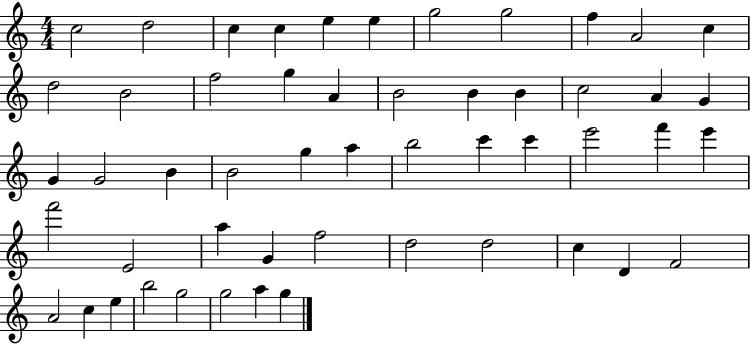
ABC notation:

X:1
T:
M:4/4
L:1/8
K:C
c4 d4 | c2 c2 e2 e2 | g4 g4 | f2 A4 c2 |
d4 B4 | f4 g2 A2 | B4 B2 B2 | c4 A2 G2 |
G2 G4 B2 | B4 g2 a2 | b4 c'2 c'2 | e'4 f'2 e'2 |
f'4 E4 | a2 G2 f4 | d4 d4 | c2 D2 F4 |
A4 c2 e2 | b4 g4 | g4 a2 g2 |]